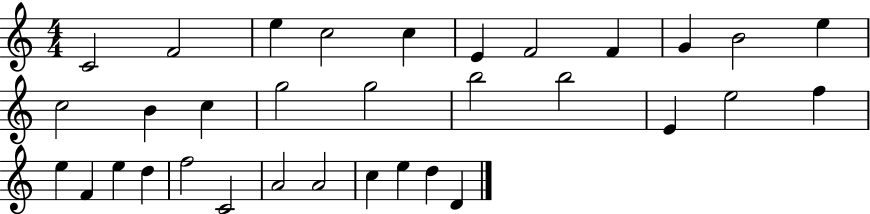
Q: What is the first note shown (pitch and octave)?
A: C4